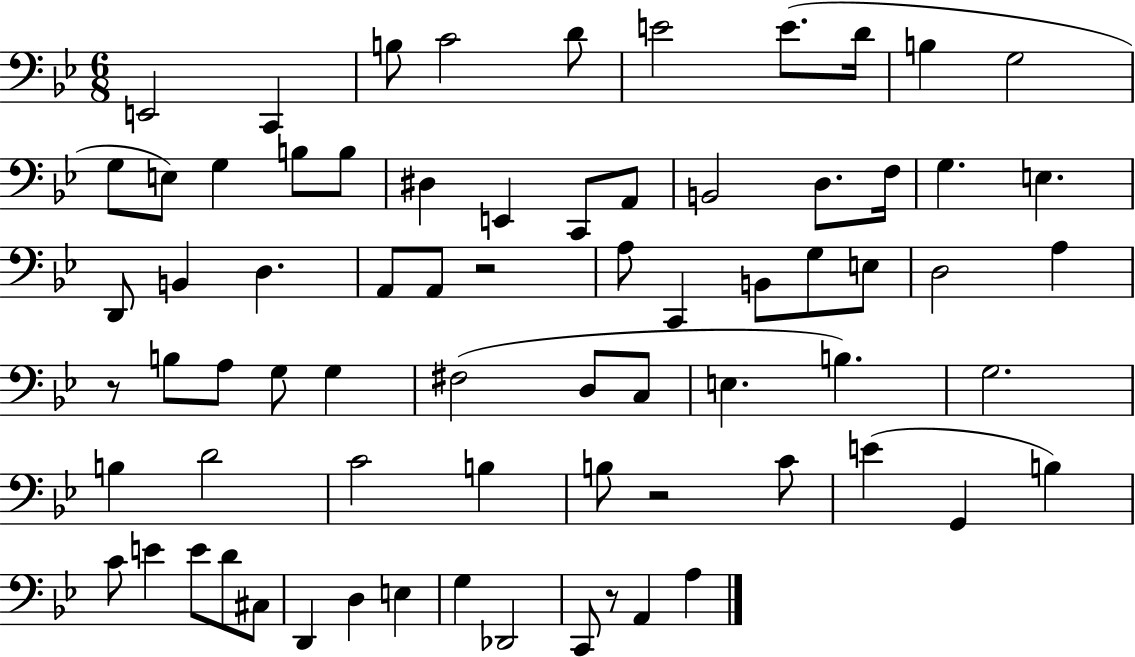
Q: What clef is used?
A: bass